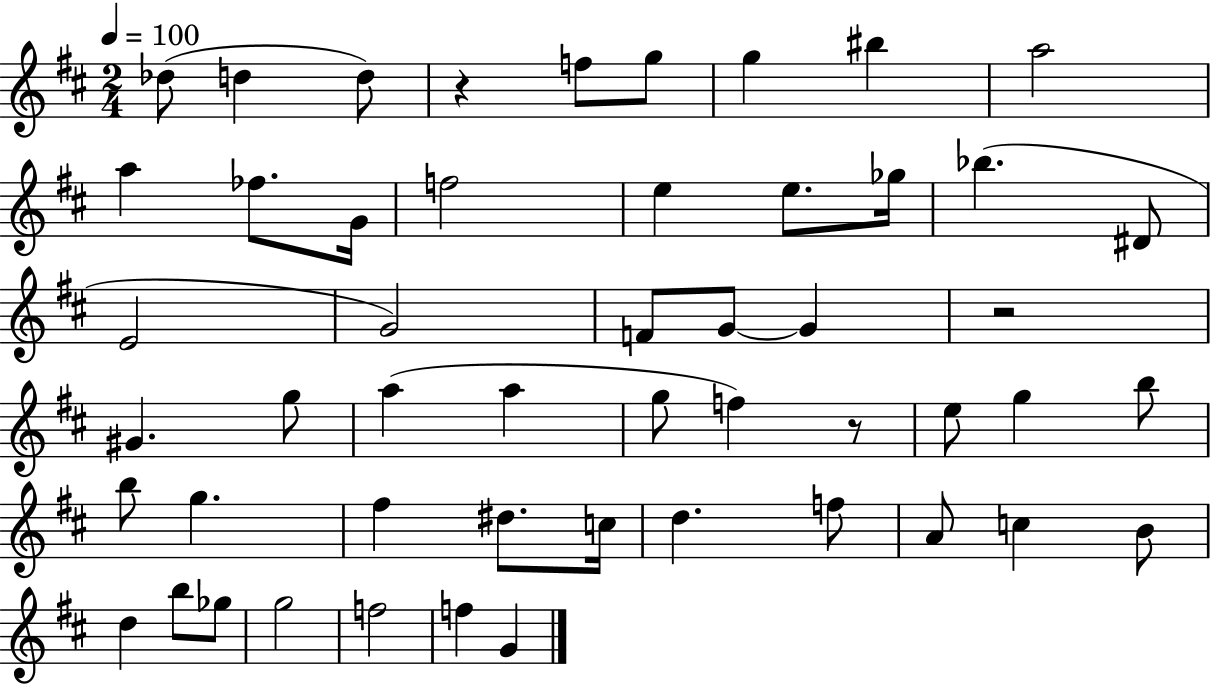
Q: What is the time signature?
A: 2/4